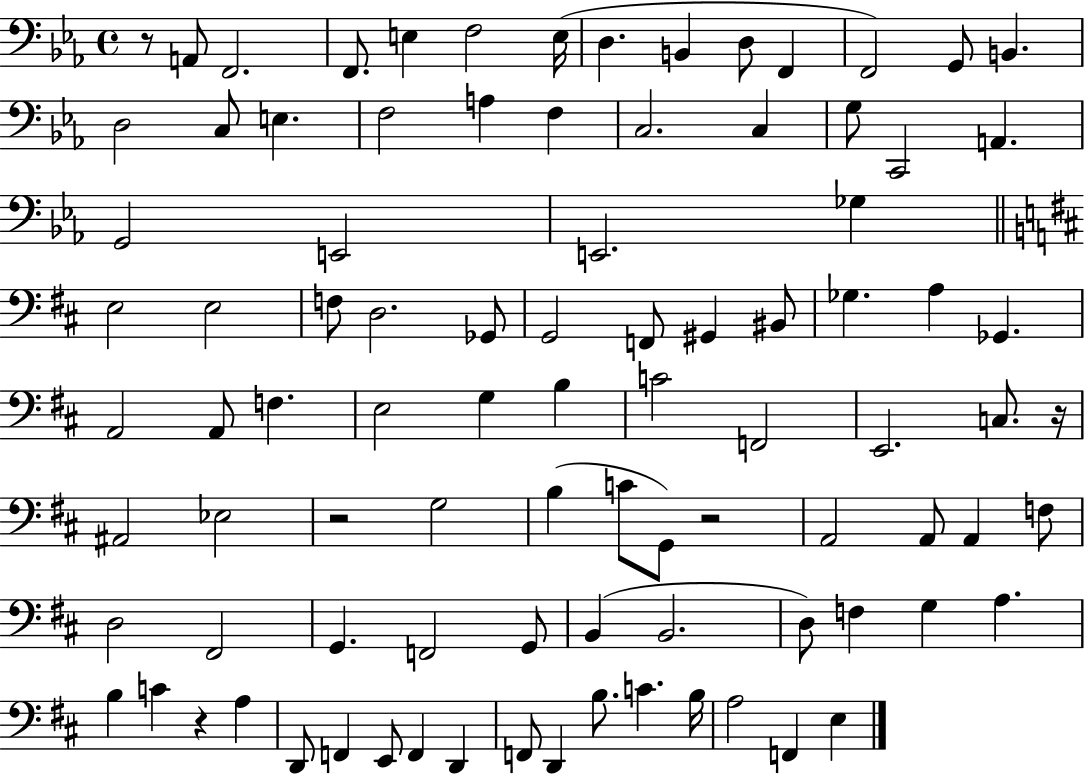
{
  \clef bass
  \time 4/4
  \defaultTimeSignature
  \key ees \major
  r8 a,8 f,2. | f,8. e4 f2 e16( | d4. b,4 d8 f,4 | f,2) g,8 b,4. | \break d2 c8 e4. | f2 a4 f4 | c2. c4 | g8 c,2 a,4. | \break g,2 e,2 | e,2. ges4 | \bar "||" \break \key d \major e2 e2 | f8 d2. ges,8 | g,2 f,8 gis,4 bis,8 | ges4. a4 ges,4. | \break a,2 a,8 f4. | e2 g4 b4 | c'2 f,2 | e,2. c8. r16 | \break ais,2 ees2 | r2 g2 | b4( c'8 g,8) r2 | a,2 a,8 a,4 f8 | \break d2 fis,2 | g,4. f,2 g,8 | b,4( b,2. | d8) f4 g4 a4. | \break b4 c'4 r4 a4 | d,8 f,4 e,8 f,4 d,4 | f,8 d,4 b8. c'4. b16 | a2 f,4 e4 | \break \bar "|."
}